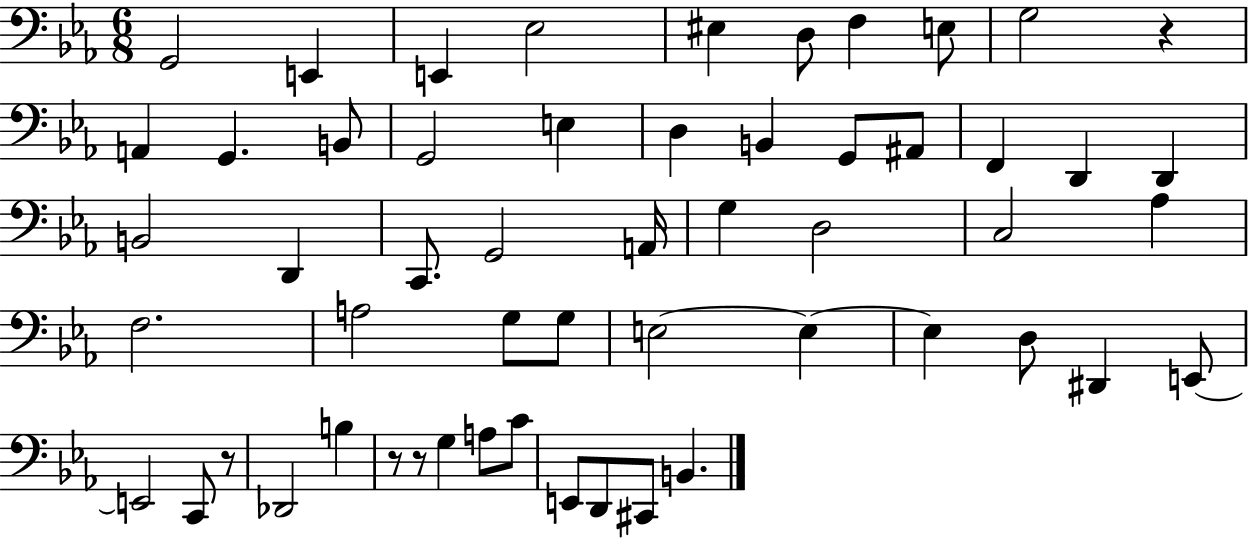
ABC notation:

X:1
T:
M:6/8
L:1/8
K:Eb clef=bass
G,,4 =E,,2 | =E,,2 _E,4 | ^E,2 D, F,2 =E, | G,4 z2 |
=A,,2 G,,3 =B,, | G,,4 =E,2 | D,2 =B,,2 G,, ^A,, | F,,2 D,,2 D,,2 |
=B,,4 D,,2 | C,,3/2 G,,4 =A,,/2 | G,2 D,4 | C,4 A,2 |
F,6 | =A,4 G, G, | =E,4- =E,2- | =E,2 D, ^D,,2 =E,,- |
=E,,4 C,, z | _D,,4 =B,2 | z z G,2 =A, C | =E,, D,, ^C,, =B,,3 |]